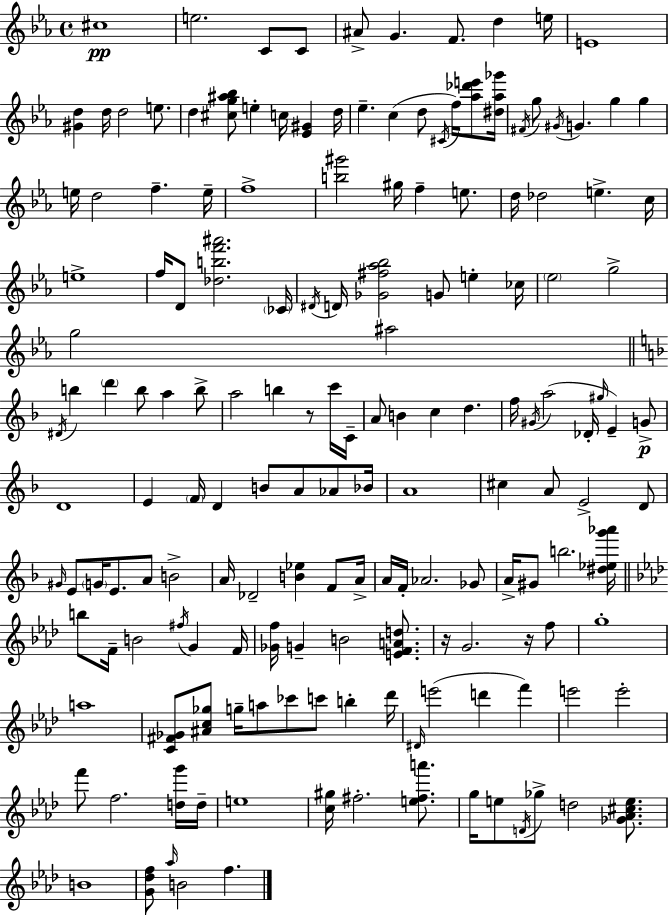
{
  \clef treble
  \time 4/4
  \defaultTimeSignature
  \key ees \major
  cis''1\pp | e''2. c'8 c'8 | ais'8-> g'4. f'8. d''4 e''16 | e'1 | \break <gis' d''>4 d''16 d''2 e''8. | d''4 <cis'' g'' ais'' bes''>8 e''4-. c''16 <ees' gis'>4 d''16 | ees''4.-- c''4( d''8 \acciaccatura { cis'16 }) f''16 <aes'' des''' e'''>8 <dis'' aes'' ges'''>16 | \acciaccatura { fis'16 } g''8 \acciaccatura { gis'16 } g'4. g''4 g''4 | \break e''16 d''2 f''4.-- e''16-- | f''1-> | <b'' gis'''>2 gis''16 f''4-- e''8. | d''16 des''2 e''4.-> c''16 | \break e''1-> | f''16 d'8 <des'' b'' f''' ais'''>2. \parenthesize ces'16 | \acciaccatura { dis'16 } d'16 <ges' fis'' aes'' bes''>2 g'8 e''4-. ces''16 | \parenthesize ees''2 g''2-> | \break g''2 ais''2 | \bar "||" \break \key d \minor \acciaccatura { dis'16 } b''4 \parenthesize d'''4 b''8 a''4 b''8-> | a''2 b''4 r8 c'''16 c'16-- | a'8 b'4 c''4 d''4. | f''16 \acciaccatura { gis'16 } a''2( des'16-. \grace { gis''16 } e'4--) g'8->\p | \break d'1 | e'4 \parenthesize f'16 d'4 b'8 a'8 aes'8 bes'16 | a'1 | cis''4 a'8 e'2-> d'8 | \break \grace { gis'16 } e'8 \parenthesize g'16 e'8. a'8 b'2-> | a'16 des'2-- <b' ees''>4 f'8 a'16-> | a'16 f'16-. aes'2. ges'8 | a'16-> gis'8 b''2. <dis'' ees'' g''' aes'''>16 | \break \bar "||" \break \key aes \major b''8 f'16-- b'2 \acciaccatura { fis''16 } g'4 f'16 | <ges' f''>16 g'4-- b'2 <e' f' a' d''>8. | r16 g'2. r16 f''8 | g''1-. | \break a''1 | <c' fis' ges'>8 <ais' c'' ges''>8 g''16-- a''8 ces'''8 c'''8 b''4-. des'''16 | \grace { dis'16 } e'''2( d'''4 f'''4) | e'''2 e'''2-. | \break f'''8 f''2. <d'' g'''>16 d''16-- | e''1 | <c'' gis''>16 fis''2.-. <e'' fis'' a'''>8. | g''16 e''8 \acciaccatura { d'16 } ges''8-> d''2 <ges' aes' cis'' e''>8. | \break b'1 | <g' des'' f''>8 \grace { aes''16 } b'2 f''4. | \bar "|."
}